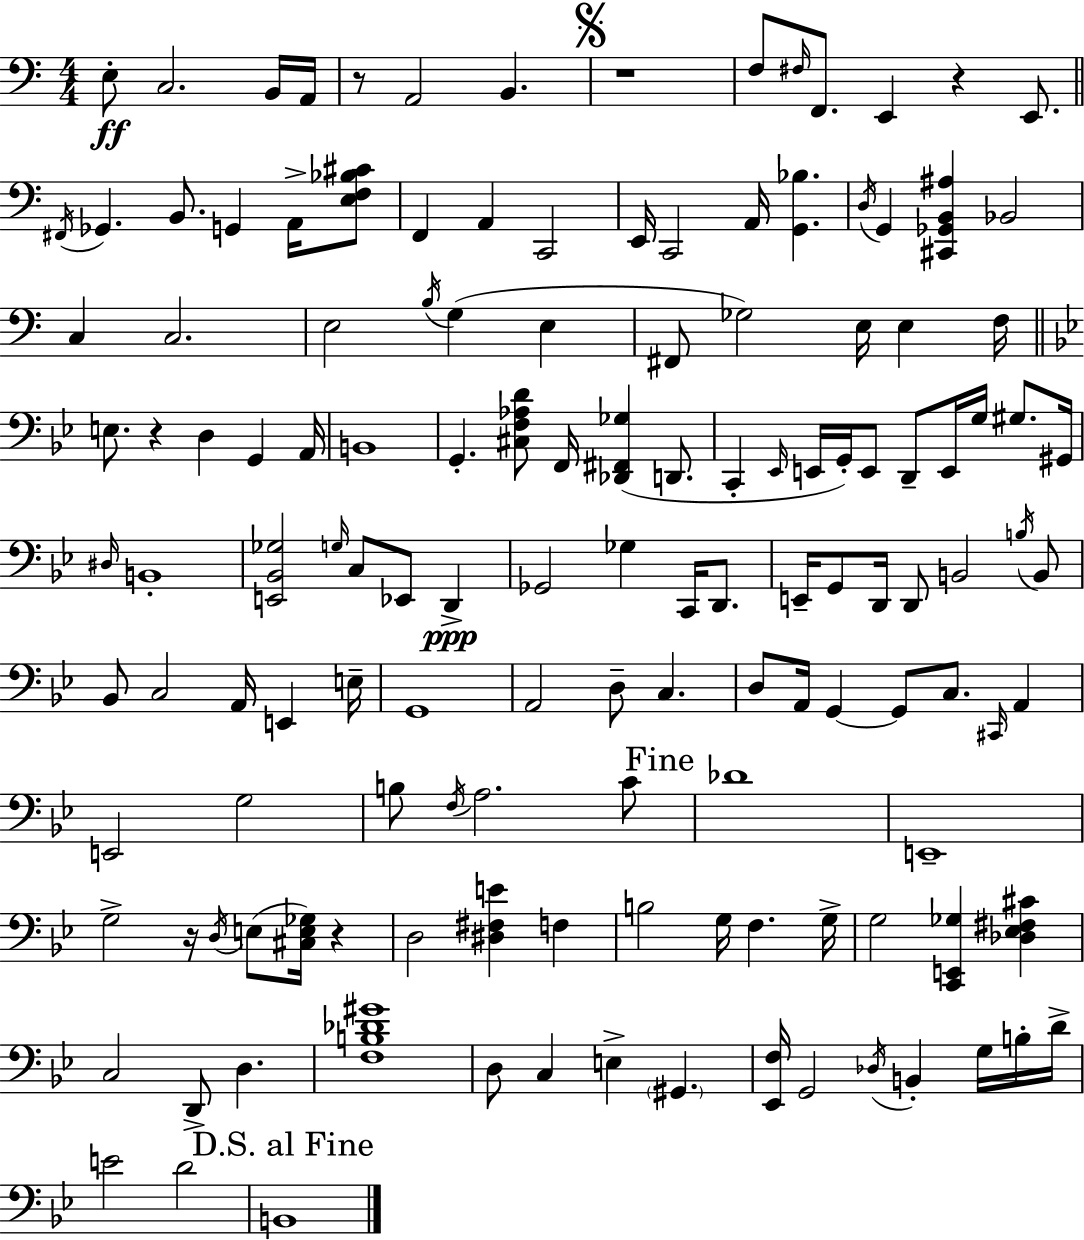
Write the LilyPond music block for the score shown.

{
  \clef bass
  \numericTimeSignature
  \time 4/4
  \key a \minor
  e8-.\ff c2. b,16 a,16 | r8 a,2 b,4. | \mark \markup { \musicglyph "scripts.segno" } r1 | f8 \grace { fis16 } f,8. e,4 r4 e,8. | \break \bar "||" \break \key c \major \acciaccatura { fis,16 } ges,4. b,8. g,4 a,16-> <e f bes cis'>8 | f,4 a,4 c,2 | e,16 c,2 a,16 <g, bes>4. | \acciaccatura { d16 } g,4 <cis, ges, b, ais>4 bes,2 | \break c4 c2. | e2 \acciaccatura { b16 } g4( e4 | fis,8 ges2) e16 e4 f16 | \bar "||" \break \key bes \major e8. r4 d4 g,4 a,16 | b,1 | g,4.-. <cis f aes d'>8 f,16 <des, fis, ges>4( d,8. | c,4-. \grace { ees,16 } e,16 g,16-.) e,8 d,8-- e,16 g16 gis8. gis,16 | \break \grace { dis16 } b,1-. | <e, bes, ges>2 \grace { g16 } c8 ees,8 d,4->\ppp | ges,2 ges4 c,16 d,8. | e,16-- g,8 d,16 d,8 b,2 \acciaccatura { b16 } b,8 | \break bes,8 c2 a,16 e,4 e16-- | g,1 | a,2 d8-- c4. | d8 a,16 g,4~ g,8 c8. \grace { cis,16 } a,4 | \break e,2 g2 | b8 \acciaccatura { f16 } a2. c'8 | \once \override Score.RehearsalMark.break-visibility = #begin-of-line-invisible \once \override Score.RehearsalMark.self-alignment-X = #RIGHT \mark "Fine" des'1 | e,1-- | \break g2-> r16 \acciaccatura { d16 }( e8 <cis e ges>16) r4 | d2 <dis fis e'>4 f4 | b2 g16 f4. g16-> | g2 <c, e, ges>4 <des ees fis cis'>4 | \break c2 d,8-> d4. | <f b des' gis'>1 | d8 c4 e4-> \parenthesize gis,4. | <ees, f>16 g,2 \acciaccatura { des16 } b,4-. g16 b16-. d'16-> | \break e'2 d'2 | b,1 | \once \override Score.RehearsalMark.break-visibility = #begin-of-line-invisible \once \override Score.RehearsalMark.self-alignment-X = #RIGHT \mark "D.S. al Fine" \bar "|."
}